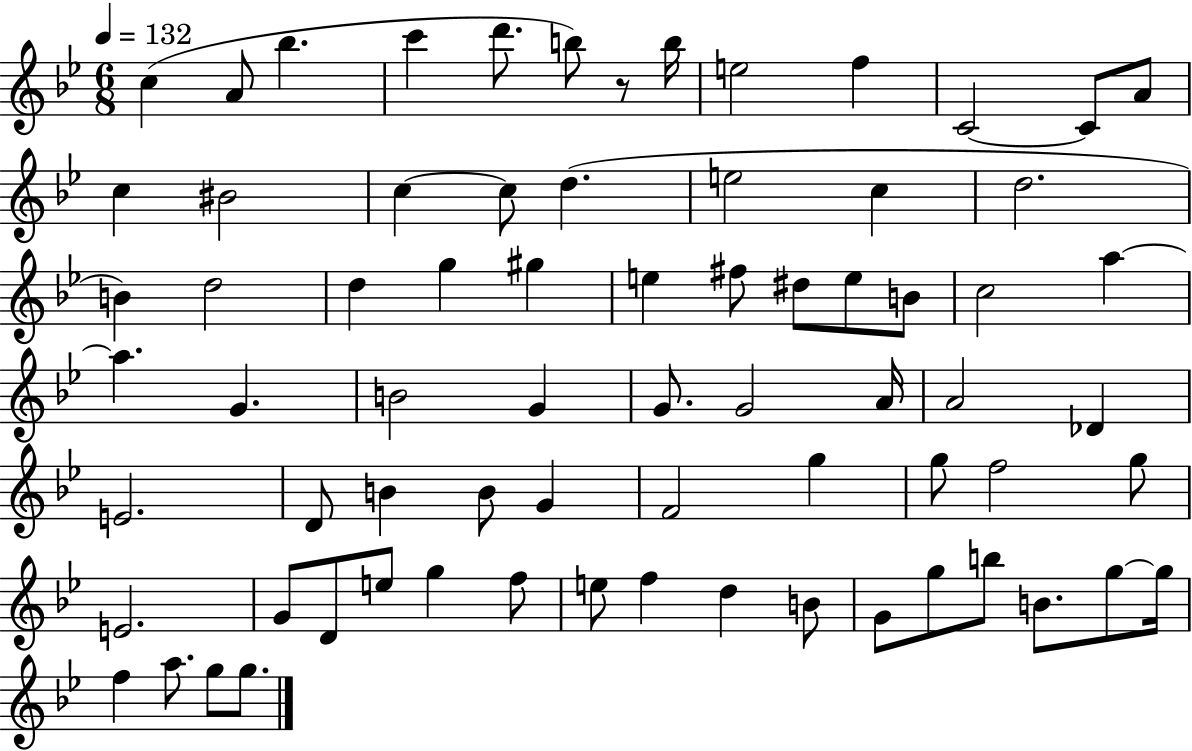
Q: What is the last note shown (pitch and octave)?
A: G5